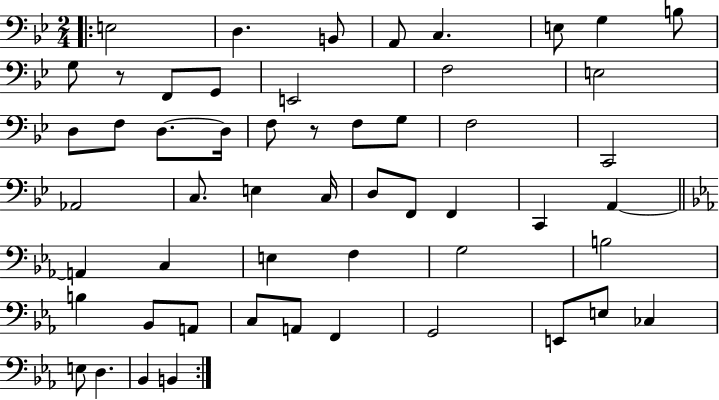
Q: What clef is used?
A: bass